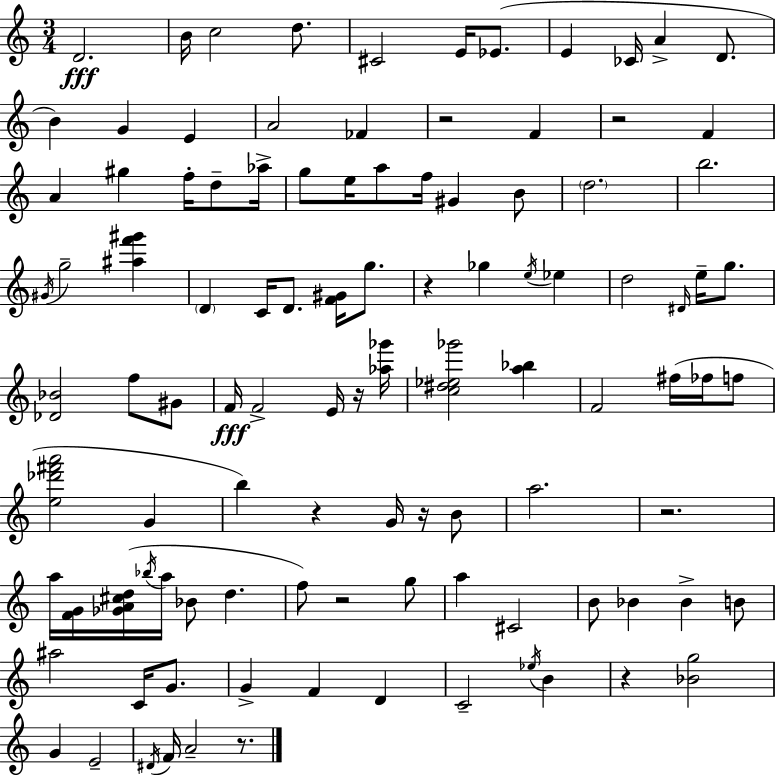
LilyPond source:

{
  \clef treble
  \numericTimeSignature
  \time 3/4
  \key c \major
  d'2.\fff | b'16 c''2 d''8. | cis'2 e'16 ees'8.( | e'4 ces'16 a'4-> d'8. | \break b'4) g'4 e'4 | a'2 fes'4 | r2 f'4 | r2 f'4 | \break a'4 gis''4 f''16-. d''8-- aes''16-> | g''8 e''16 a''8 f''16 gis'4 b'8 | \parenthesize d''2. | b''2. | \break \acciaccatura { gis'16 } g''2-- <ais'' f''' gis'''>4 | \parenthesize d'4 c'16 d'8. <f' gis'>16 g''8. | r4 ges''4 \acciaccatura { e''16 } ees''4 | d''2 \grace { dis'16 } e''16-- g''8. | \break <des' bes'>2 f''8 gis'8 | f'16\fff f'2-> e'16 r16 <aes'' ges'''>16 | <c'' dis'' ees'' ges'''>2 <a'' bes''>4 | f'2 fis''16( fes''16 f''8 | \break <e'' des''' fis''' a'''>2 g'4 | b''4) r4 g'16 r16 b'8 | a''2. | r2. | \break a''16 <f' g'>16 <ges' a' cis'' d''>16( \acciaccatura { bes''16 } a''16 bes'8 d''4. | f''8) r2 g''8 | a''4 cis'2 | b'8 bes'4 bes'4-> b'8 | \break ais''2 c'16 g'8. | g'4-> f'4 d'4 | c'2-- \acciaccatura { ees''16 } b'4 | r4 <bes' g''>2 | \break g'4 e'2-- | \acciaccatura { dis'16 } f'16 a'2-- r8. | \bar "|."
}